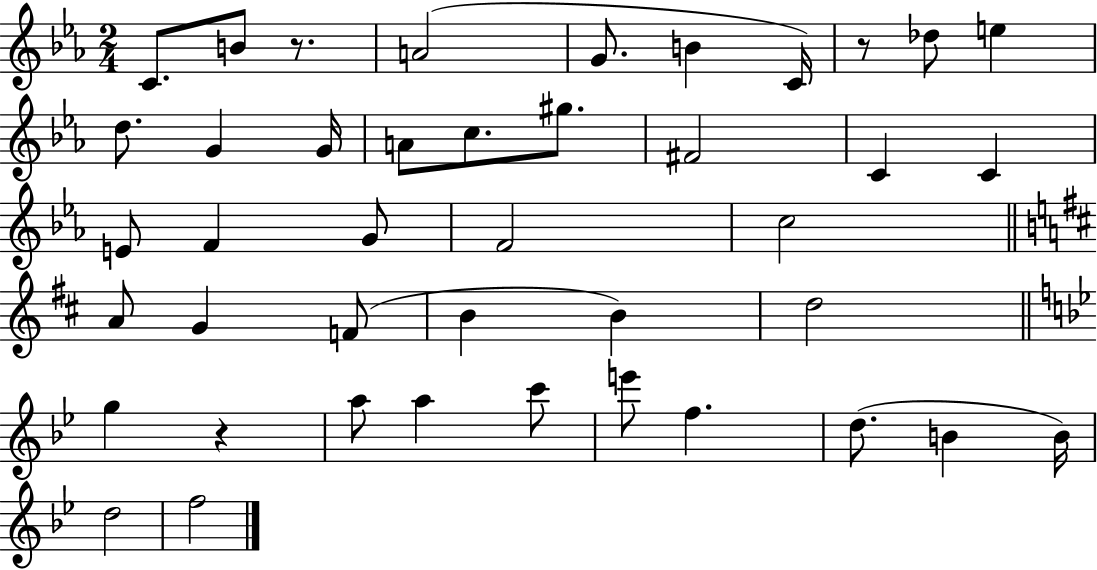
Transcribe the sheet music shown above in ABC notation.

X:1
T:
M:2/4
L:1/8
K:Eb
C3/2 =B z3/2 | (=A4 | G3/2 =B2 C/2) | z _d =e2 |
d3/2 G2 G/2 | =A c3/2 ^g3/2 | ^F4 | C2 C2 |
=E F2 G | F4 | c4 ||
K:D
A G2 (=F | B2 B2) | d4 ||
K:Bb
g2 z2 | a a2 c' | =e' f3 | (d3/2 =B2 =B/2) |
d4 | f4 |]